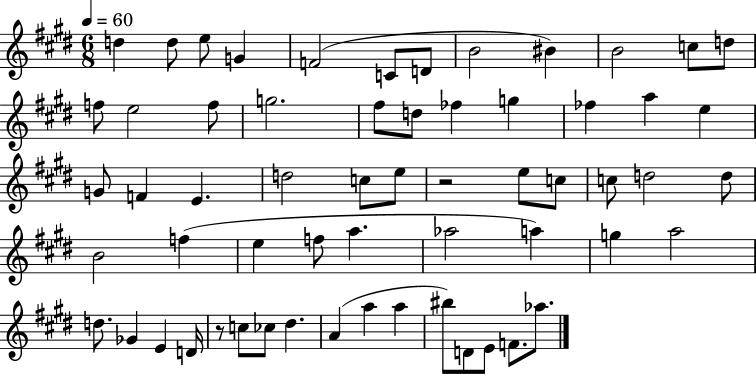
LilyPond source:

{
  \clef treble
  \numericTimeSignature
  \time 6/8
  \key e \major
  \tempo 4 = 60
  d''4 d''8 e''8 g'4 | f'2( c'8 d'8 | b'2 bis'4) | b'2 c''8 d''8 | \break f''8 e''2 f''8 | g''2. | fis''8 d''8 fes''4 g''4 | fes''4 a''4 e''4 | \break g'8 f'4 e'4. | d''2 c''8 e''8 | r2 e''8 c''8 | c''8 d''2 d''8 | \break b'2 f''4( | e''4 f''8 a''4. | aes''2 a''4) | g''4 a''2 | \break d''8. ges'4 e'4 d'16 | r8 c''8 ces''8 dis''4. | a'4( a''4 a''4 | bis''8) d'8 e'8 f'8. aes''8. | \break \bar "|."
}